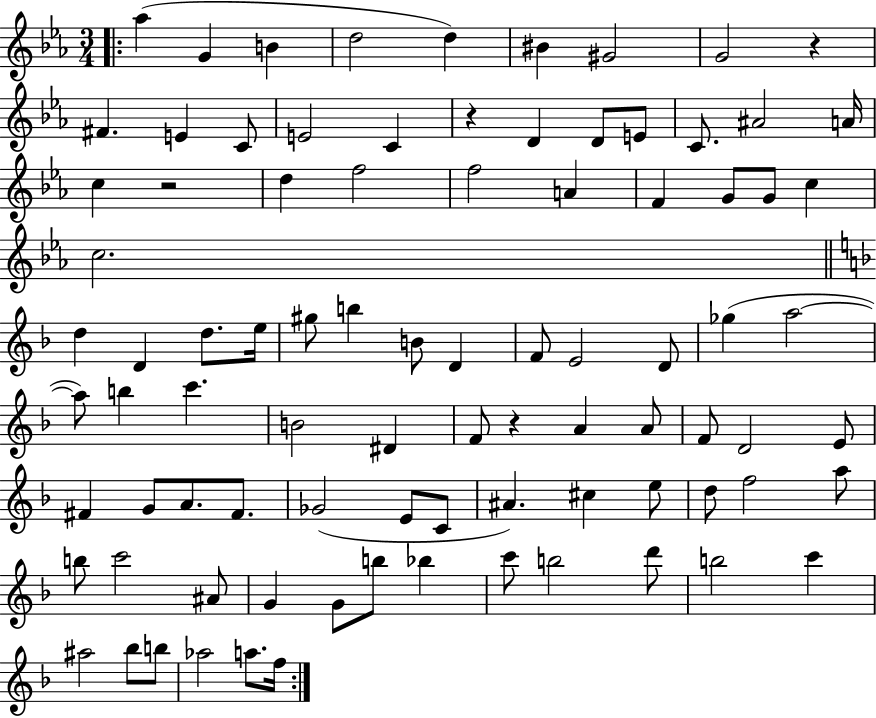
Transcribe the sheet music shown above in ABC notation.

X:1
T:
M:3/4
L:1/8
K:Eb
|: (a2 G2 =B2 | d4 d2) | ^B2 ^G4 | G4 z2 |
^F3 =E2 C | =E4 C2 | z2 D2 D =E | C3/2 ^A4 =A/2 |
c2 z4 | d2 f4 | f4 =A2 | F2 G G c2 |
c6 ||
K:Dm
d2 D2 d3/2 e/2 | ^g =b2 =B D2 | F E4 D | (_g2 a4- |
a) =b2 c'3 | =B4 ^D2 | F z2 A2 A | F D4 E |
^F2 G A3/2 ^F3/2 | (_G4 E C | ^A3) ^c2 e | d f4 a |
=b c'4 ^A | G2 G =b _b2 | c' =b4 d' | =b4 c'2 |
^a4 b =b | _a4 =a3/2 f/2 :|